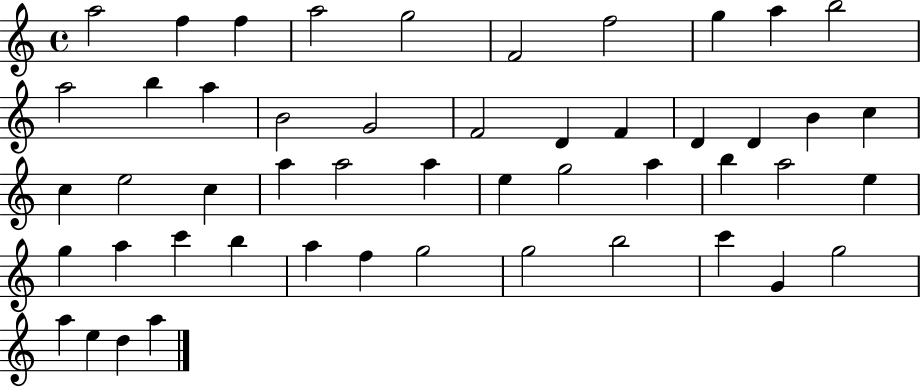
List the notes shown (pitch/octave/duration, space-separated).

A5/h F5/q F5/q A5/h G5/h F4/h F5/h G5/q A5/q B5/h A5/h B5/q A5/q B4/h G4/h F4/h D4/q F4/q D4/q D4/q B4/q C5/q C5/q E5/h C5/q A5/q A5/h A5/q E5/q G5/h A5/q B5/q A5/h E5/q G5/q A5/q C6/q B5/q A5/q F5/q G5/h G5/h B5/h C6/q G4/q G5/h A5/q E5/q D5/q A5/q